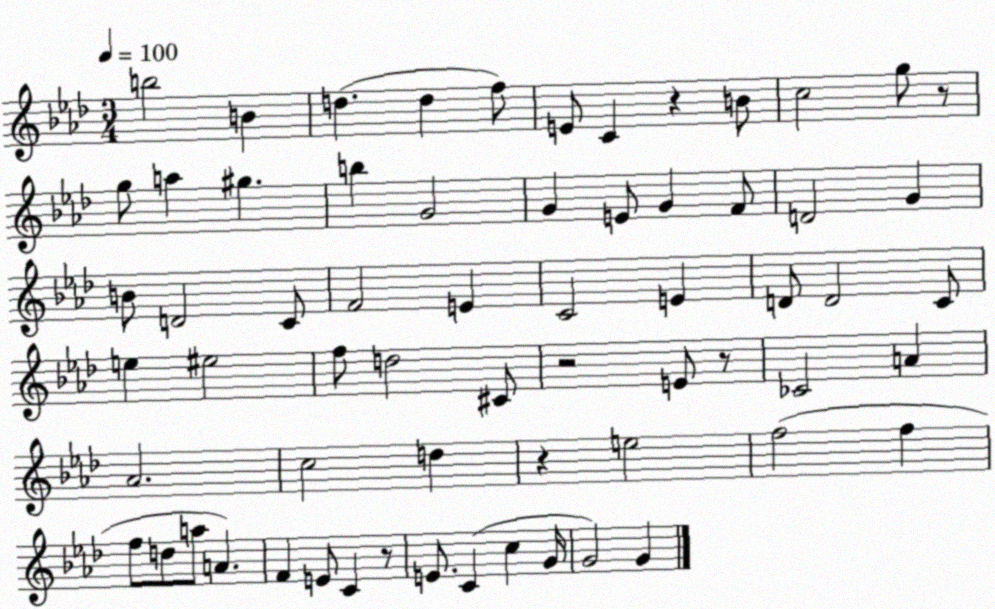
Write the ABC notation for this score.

X:1
T:
M:3/4
L:1/8
Q:1/4=100
K:Ab
=b4 =B2 | (=d3 =d2 f) | =E C2 z2 =B | c4 g z |
g =a2 ^g3 | =b2 G4 | G2 =E G2 F | =D4 G2 |
=B =D4 C | F4 =E2 | C4 =E2 | =D =D4 C |
=e2 ^e4 | f =d4 ^C | z4 =E z | _C4 =A2 |
A6 | c4 =d2 | z2 =e4 | (f4 f2 |
f =d =a =A3) | F2 =E C2 z | =E3/2 (C2 c2 G/2 | G4) G2 |]